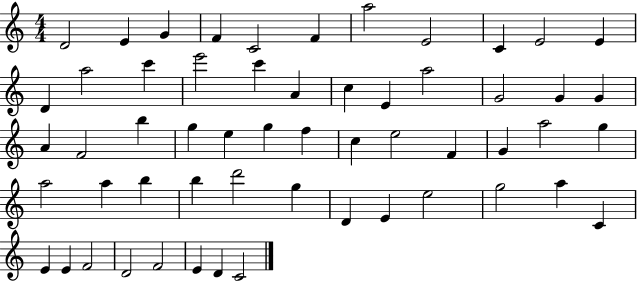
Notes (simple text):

D4/h E4/q G4/q F4/q C4/h F4/q A5/h E4/h C4/q E4/h E4/q D4/q A5/h C6/q E6/h C6/q A4/q C5/q E4/q A5/h G4/h G4/q G4/q A4/q F4/h B5/q G5/q E5/q G5/q F5/q C5/q E5/h F4/q G4/q A5/h G5/q A5/h A5/q B5/q B5/q D6/h G5/q D4/q E4/q E5/h G5/h A5/q C4/q E4/q E4/q F4/h D4/h F4/h E4/q D4/q C4/h